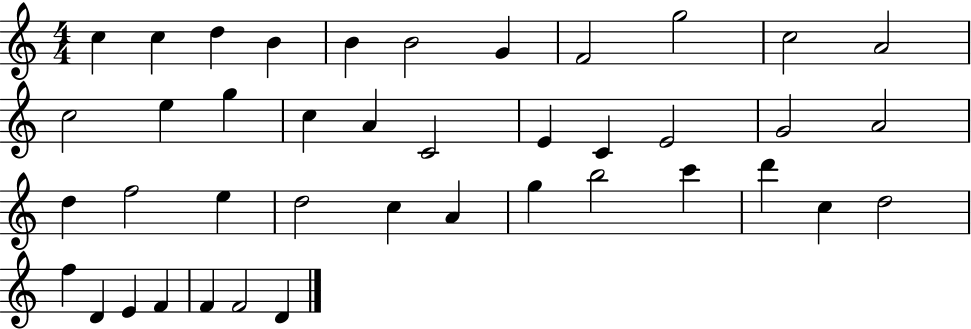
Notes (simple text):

C5/q C5/q D5/q B4/q B4/q B4/h G4/q F4/h G5/h C5/h A4/h C5/h E5/q G5/q C5/q A4/q C4/h E4/q C4/q E4/h G4/h A4/h D5/q F5/h E5/q D5/h C5/q A4/q G5/q B5/h C6/q D6/q C5/q D5/h F5/q D4/q E4/q F4/q F4/q F4/h D4/q